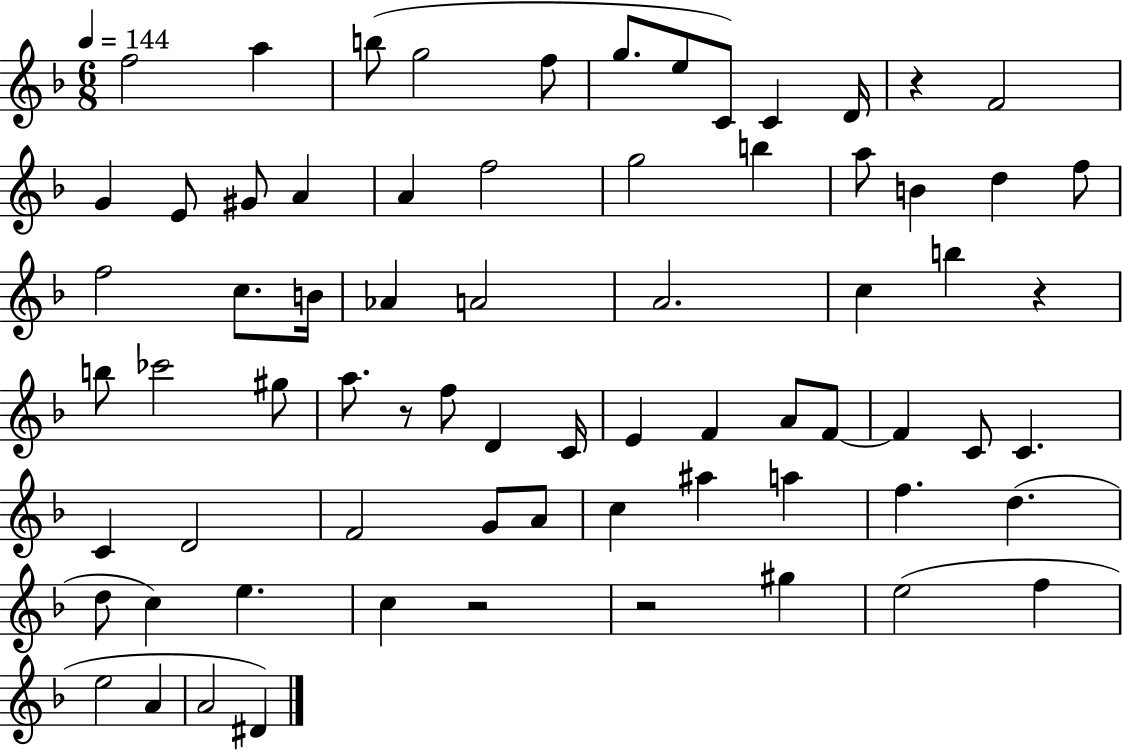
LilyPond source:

{
  \clef treble
  \numericTimeSignature
  \time 6/8
  \key f \major
  \tempo 4 = 144
  f''2 a''4 | b''8( g''2 f''8 | g''8. e''8 c'8) c'4 d'16 | r4 f'2 | \break g'4 e'8 gis'8 a'4 | a'4 f''2 | g''2 b''4 | a''8 b'4 d''4 f''8 | \break f''2 c''8. b'16 | aes'4 a'2 | a'2. | c''4 b''4 r4 | \break b''8 ces'''2 gis''8 | a''8. r8 f''8 d'4 c'16 | e'4 f'4 a'8 f'8~ | f'4 c'8 c'4. | \break c'4 d'2 | f'2 g'8 a'8 | c''4 ais''4 a''4 | f''4. d''4.( | \break d''8 c''4) e''4. | c''4 r2 | r2 gis''4 | e''2( f''4 | \break e''2 a'4 | a'2 dis'4) | \bar "|."
}